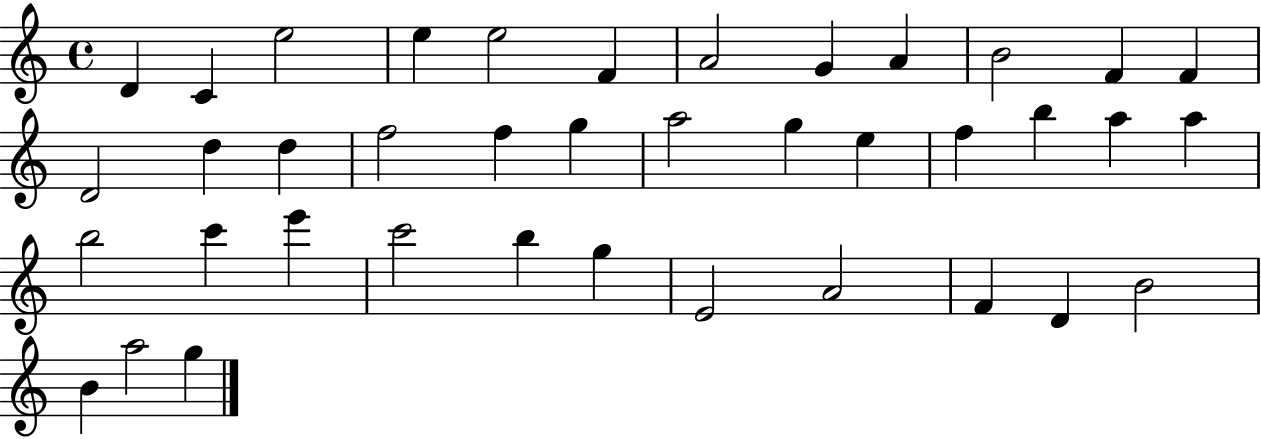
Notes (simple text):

D4/q C4/q E5/h E5/q E5/h F4/q A4/h G4/q A4/q B4/h F4/q F4/q D4/h D5/q D5/q F5/h F5/q G5/q A5/h G5/q E5/q F5/q B5/q A5/q A5/q B5/h C6/q E6/q C6/h B5/q G5/q E4/h A4/h F4/q D4/q B4/h B4/q A5/h G5/q